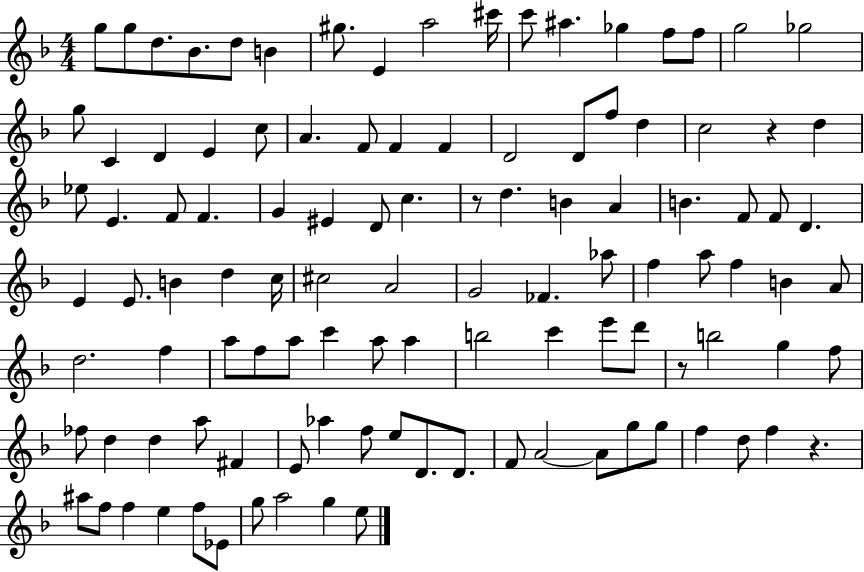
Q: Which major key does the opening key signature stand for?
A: F major